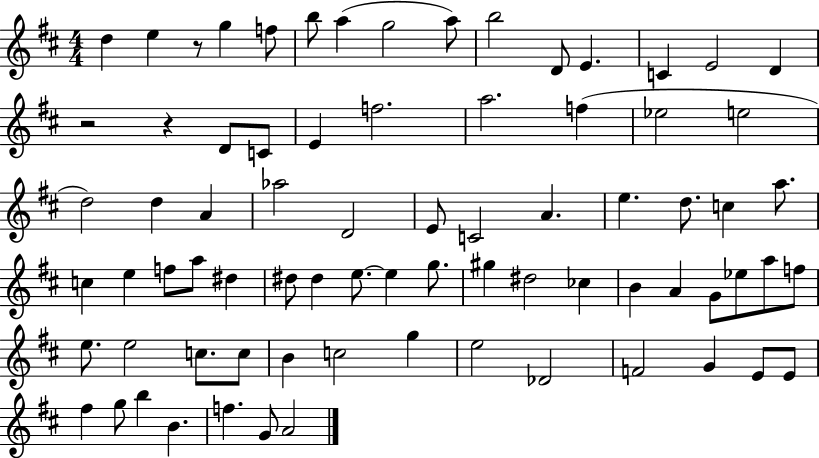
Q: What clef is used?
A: treble